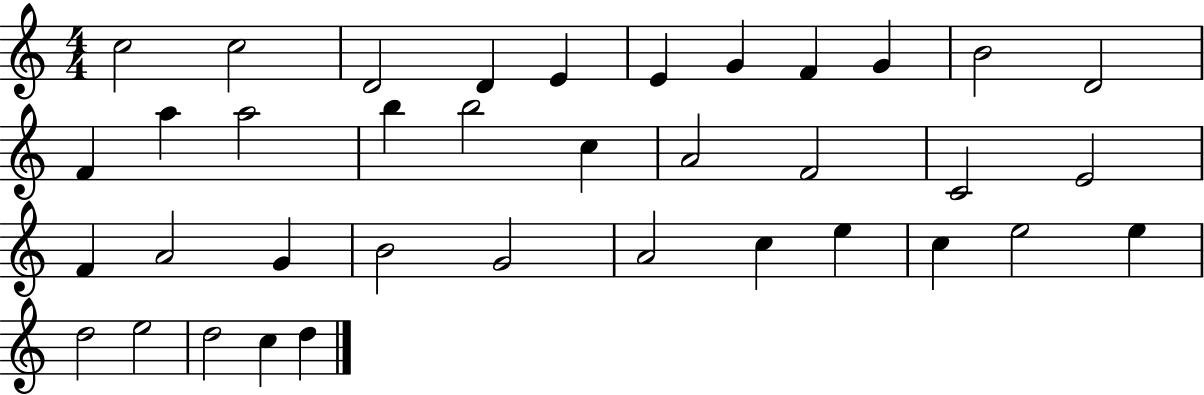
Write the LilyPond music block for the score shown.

{
  \clef treble
  \numericTimeSignature
  \time 4/4
  \key c \major
  c''2 c''2 | d'2 d'4 e'4 | e'4 g'4 f'4 g'4 | b'2 d'2 | \break f'4 a''4 a''2 | b''4 b''2 c''4 | a'2 f'2 | c'2 e'2 | \break f'4 a'2 g'4 | b'2 g'2 | a'2 c''4 e''4 | c''4 e''2 e''4 | \break d''2 e''2 | d''2 c''4 d''4 | \bar "|."
}